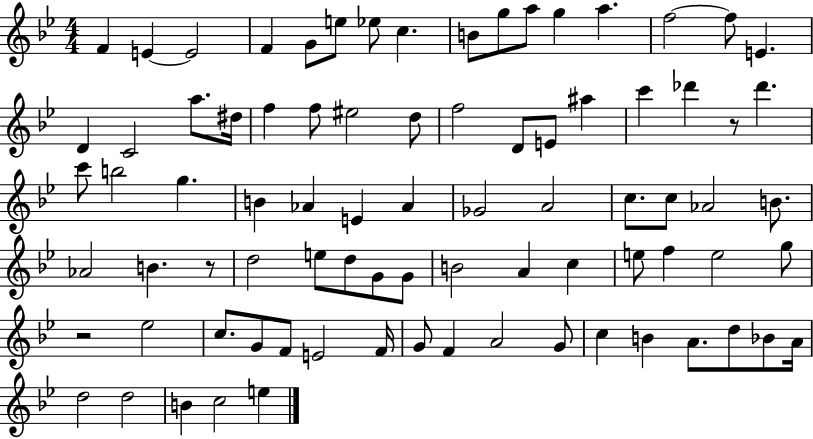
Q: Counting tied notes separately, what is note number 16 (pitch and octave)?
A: E4